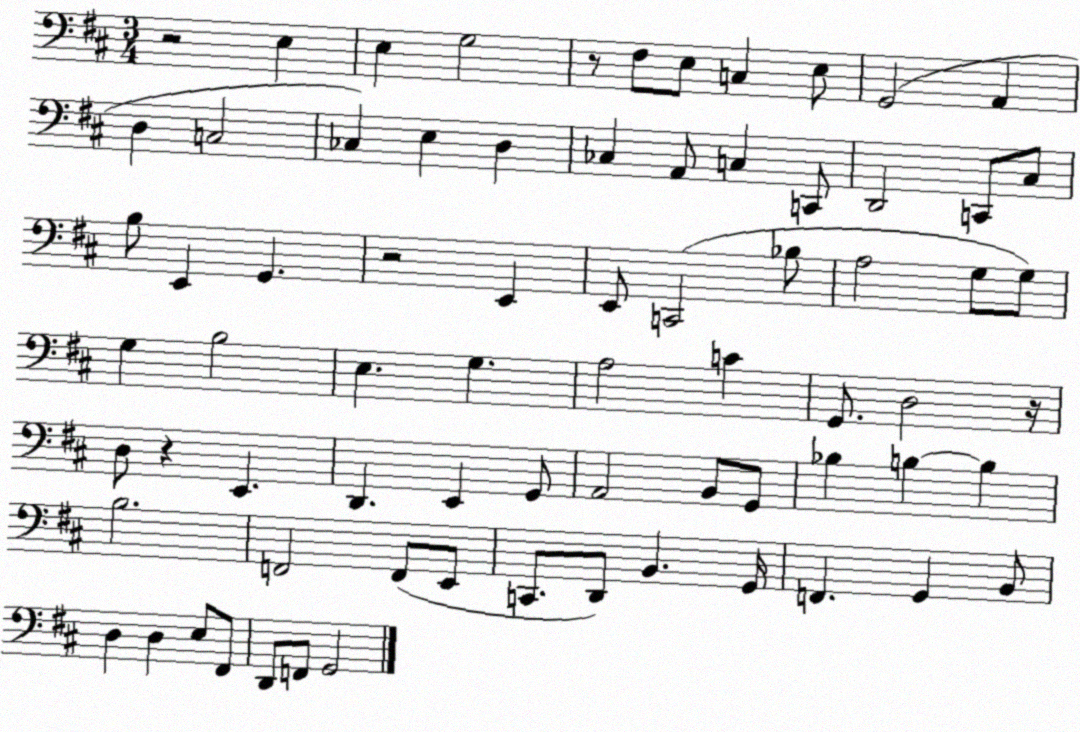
X:1
T:
M:3/4
L:1/8
K:D clef=bass
z4 E,2 | E,2 G,4 | z F, E, =C,2 E, | (G,,4 A,,2 |
D,2 =C,4 | _C,2) E,2 D,2 | _C,2 A,, =C,2 =C,, | D,,4 =C,, ^C, |
B, E,,2 G,,3 | z4 E,,2 | E,, (=C,,4 _B, | A,4 G, G,) |
G,2 B,4 | E,3 G,3 | A,4 =C2 | G,,3/2 D,4 z/2 |
D, z2 E,,3 | D,,3 E,,2 G,, | A,,4 B,, G,, | _B,2 =B,2- =B,2 |
B,6 | =F,,4 (=F,, E,, | =C,,3/2 D,,) B,,3 G,,/2 | =F,,3 G,,2 B,, |
D,2 D,2 E, F,, | D,, =F,, G,,4 |]